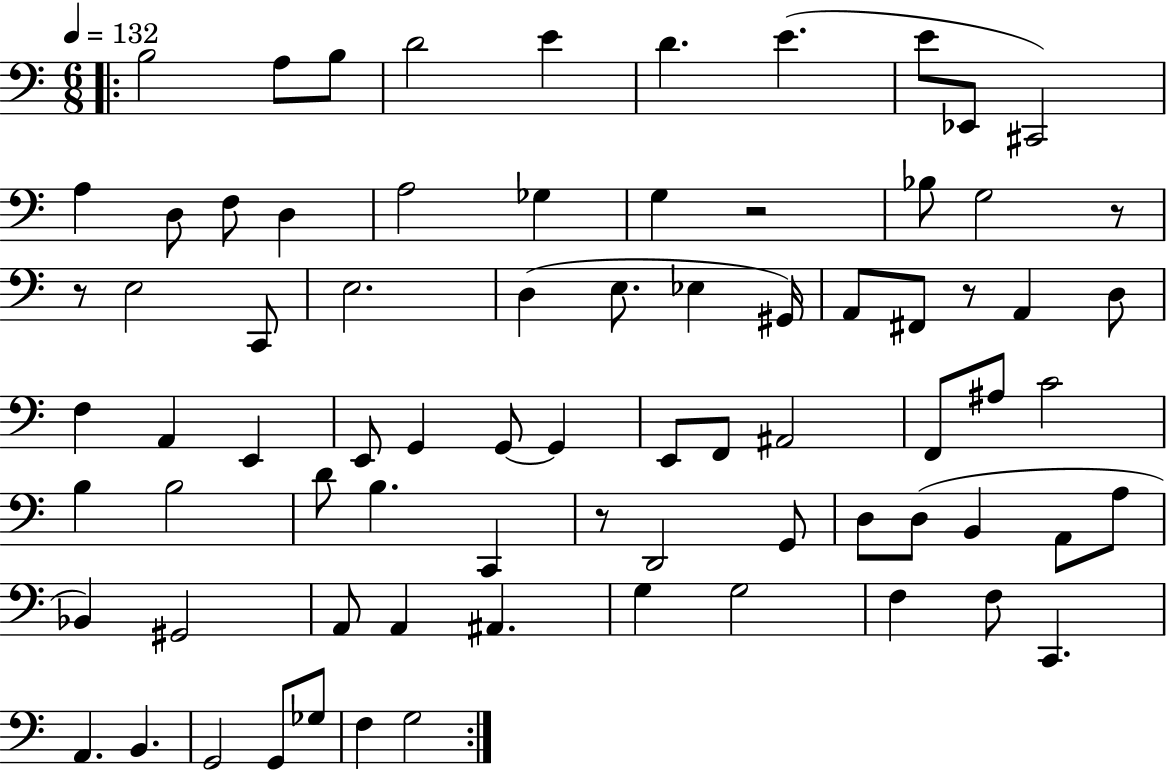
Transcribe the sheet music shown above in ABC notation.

X:1
T:
M:6/8
L:1/8
Q:1/4=132
K:C clef=bass
|: B,4 A, B, | D4 E2 | D3 (E3 | E _E,, ^C,,4) |
A,2 D, F, D,2 | A,4 _G,2 | G,2 z4 | _B, G,4 z |
z E,4 C,, | E,6 | (D,2 E,3/2 _E,2 ^G,,/2) | A,, ^F,, z A,,2 D, |
F,2 A,,2 E,,2 | E,, G,,2 G,,- G,,2 | E,, F,, ^A,,4 | F,, ^A, C4 |
B,2 B,4 | D B,3 C,,2 | z D,,4 G,, | D, (D, B,,2 A,, A, |
_B,,2) ^G,,4 | A,, A,,2 ^A,,3 | G,2 G,4 | F,2 F, C,,3 |
A,,3 B,,3 | G,,4 G,, _G, | F,2 G,4 :|